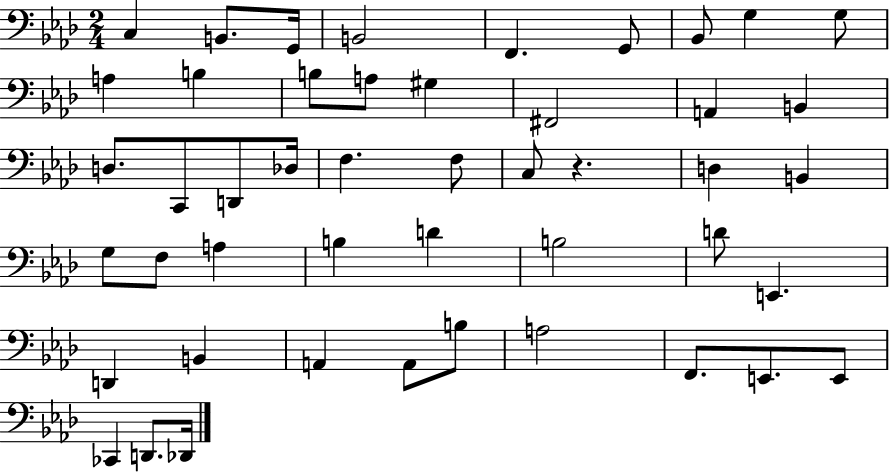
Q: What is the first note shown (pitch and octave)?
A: C3